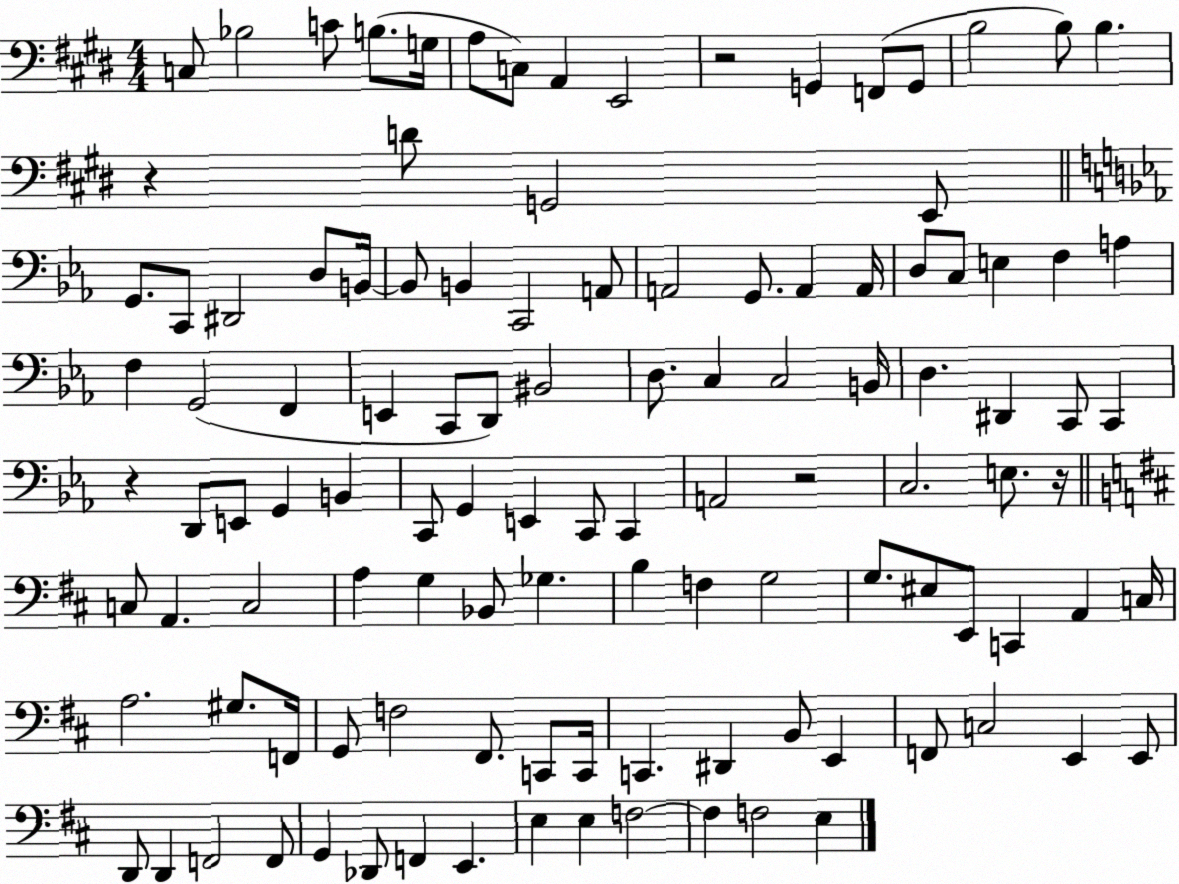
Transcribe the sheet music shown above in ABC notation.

X:1
T:
M:4/4
L:1/8
K:E clef=bass
=C, _B,4 =C (=B,3/2 =G,/2 | A, =C,) A,,2 E,,4 | z4 =G,,2 (=F,, =G,, | B,4 B,) B,3 |
z2 =D =G,,4 E,, ||
K:Cm clef=bass
G,,3/2 C,, ^D,,4 =D, =B,,/2- | =B,, =B,,2 C,,4 =A,, | =A,,4 G,,3/2 =A,,2 =A,,/2 | D, C, =E,2 F,2 =A,2 |
F,2 (G,,4 F,,2 | =E,,2 C,, D,,) ^B,,4 | D,3/2 C,2 C,4 =B,,/2 | D,3 ^D,,2 C,, C,,2 |
z2 D,, =E,, G,,2 =B,,2 | C,, G,,2 =E,,2 C,, C,,2 | =A,,4 z4 | C,6 =E,3/2 z/2 ||
K:D clef=bass
=C, A,,3 =C,4 | A,2 G,2 _B,, _G,3 | B,2 =F,2 G,4 | G,3/2 ^E, =E,, =C,,2 A,,2 =C,/2 |
A,6 ^G,3/2 =F,,/2 | G,, =F,4 ^F,,3/2 =C,, =C,,/2 | =C,,3 ^D,,2 B,, E,,2 | =F,, =C,4 E,,2 E,, |
D,, D,,2 =F,,4 =F,, | G,,2 _D,, =F,,2 E,,3 | E,2 E,2 =F,4- | =F,2 =F,4 E,2 |]